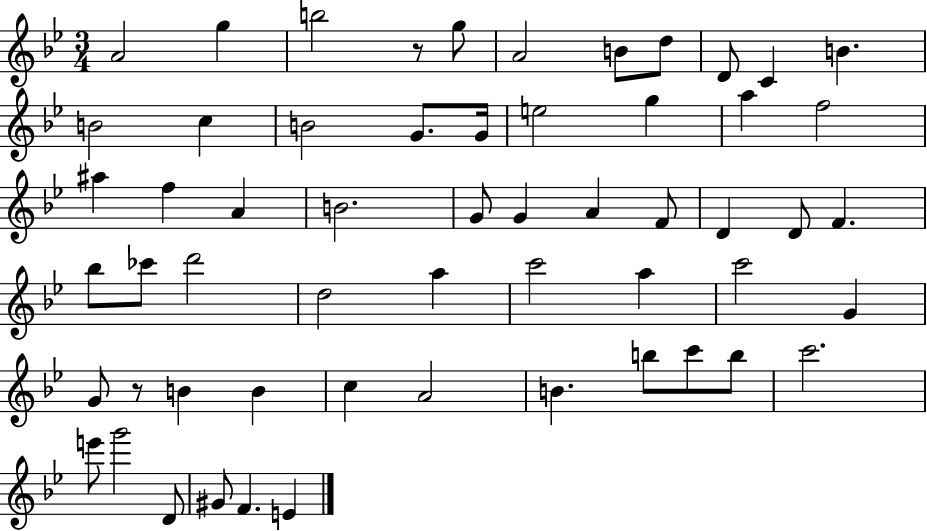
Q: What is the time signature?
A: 3/4